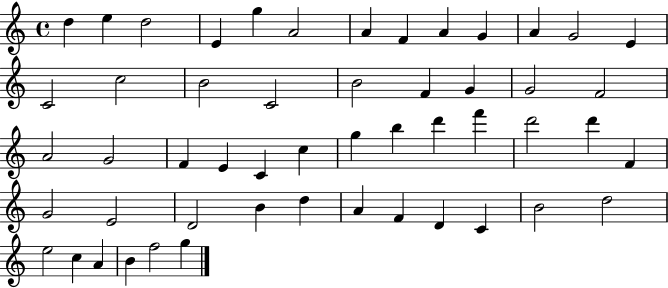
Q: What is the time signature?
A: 4/4